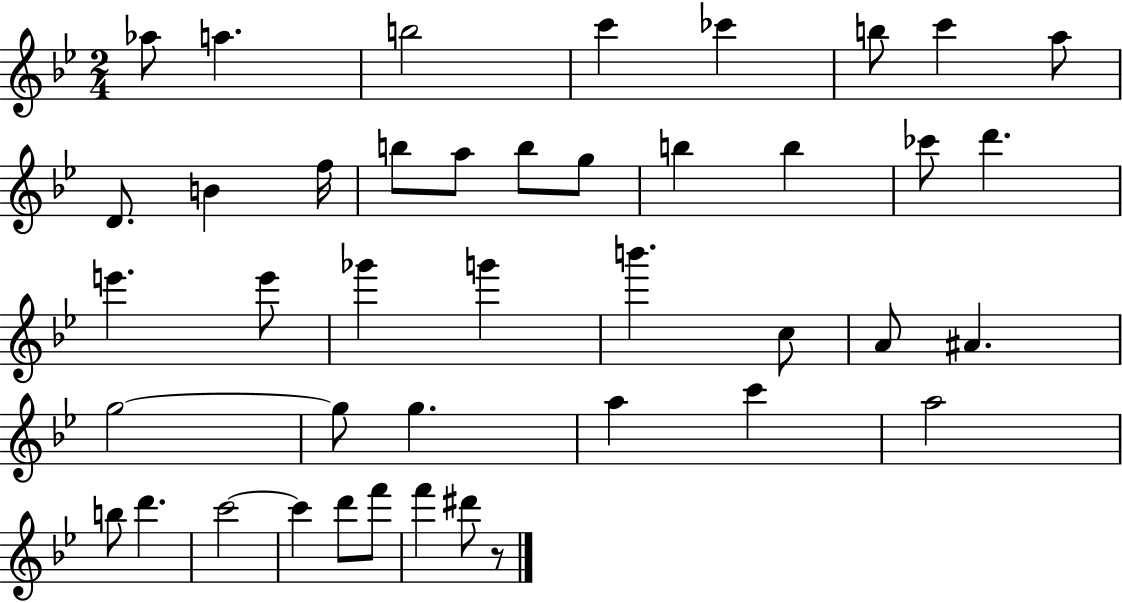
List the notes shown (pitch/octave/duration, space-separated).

Ab5/e A5/q. B5/h C6/q Cb6/q B5/e C6/q A5/e D4/e. B4/q F5/s B5/e A5/e B5/e G5/e B5/q B5/q Cb6/e D6/q. E6/q. E6/e Gb6/q G6/q B6/q. C5/e A4/e A#4/q. G5/h G5/e G5/q. A5/q C6/q A5/h B5/e D6/q. C6/h C6/q D6/e F6/e F6/q D#6/e R/e